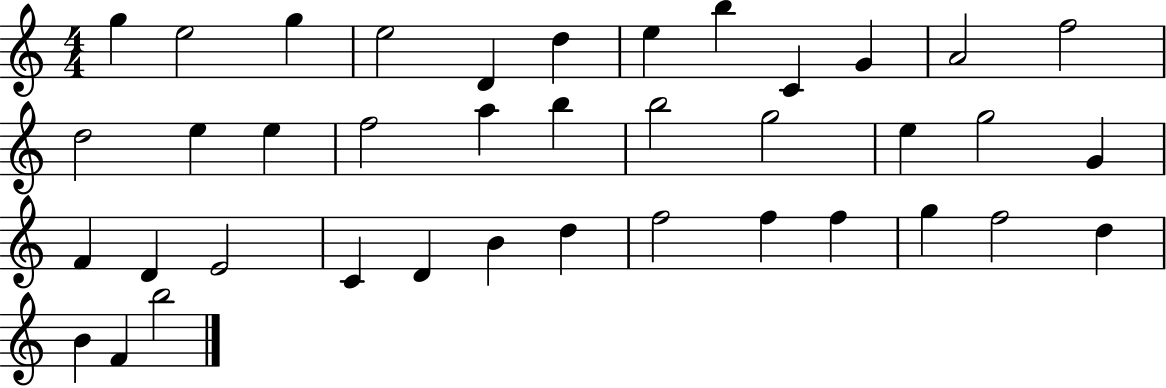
{
  \clef treble
  \numericTimeSignature
  \time 4/4
  \key c \major
  g''4 e''2 g''4 | e''2 d'4 d''4 | e''4 b''4 c'4 g'4 | a'2 f''2 | \break d''2 e''4 e''4 | f''2 a''4 b''4 | b''2 g''2 | e''4 g''2 g'4 | \break f'4 d'4 e'2 | c'4 d'4 b'4 d''4 | f''2 f''4 f''4 | g''4 f''2 d''4 | \break b'4 f'4 b''2 | \bar "|."
}